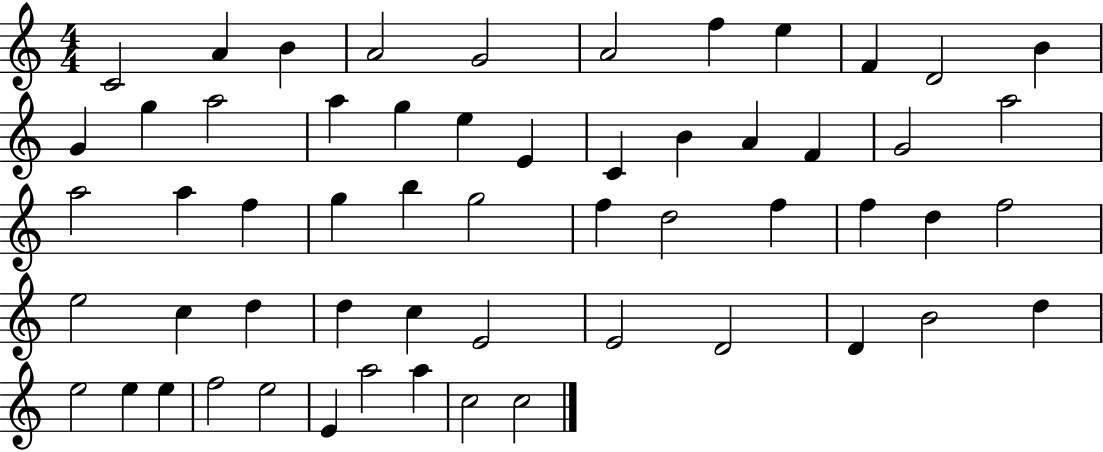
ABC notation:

X:1
T:
M:4/4
L:1/8
K:C
C4 A2 B2 | A4 G4 | A4 f2 e2 | F2 D4 B2 |
G2 g2 a4 | a2 g2 e2 E2 | C2 B2 A2 F2 | G4 a4 |
a4 a2 f2 | g2 b2 g4 | f2 d4 f2 | f2 d2 f4 |
e4 c2 d2 | d2 c2 E4 | E4 D4 | D2 B4 d2 |
e4 e2 e2 | f4 e4 | E2 a4 a2 | c4 c4 |]